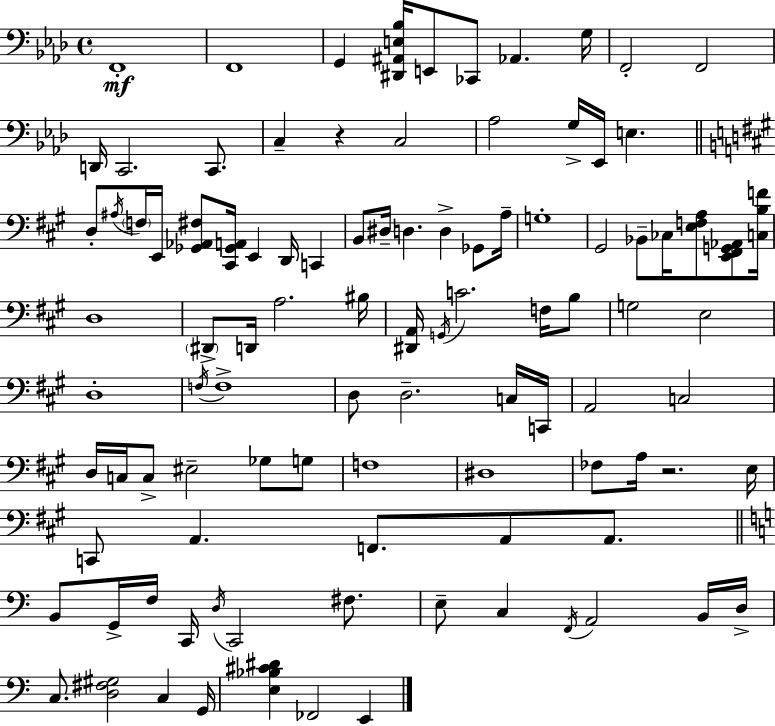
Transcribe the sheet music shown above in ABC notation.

X:1
T:
M:C
L:1/8
K:Ab clef=bass
!mf!.F,,8 | F,,8 | G,,2 [^D,,^A,,=E,B,]/2 =E,, _C,, _A,,3 G,/2 | .F,,4 F,,4 |
=D,,/2 C,,6 C,,3/2 | !tenuto!C,2 z2 C,4 | A,4 !accent!G,/2 E,,/2 =E,3 ||
K:A clef=bass
.D, {/^A,/2} =F,/2 E,,/2 [_G,,_A,,^F,] [C,,_G,,=A,,]/2 E,,2 D,,/2 =C,,2 | B,, !tenuto!^D,/2 =D,3 !accent!=D,2 _G,, !tenuto!A,/2 | .=G,8 | G,,4 !tenuto!_B,, _C,/2 [E,=F,A,] [E,,^F,,=G,,_A,,] [=C,=B,=F]/2 |
D,8 | !accent!^D,, =D,,/2 A,6 ^B,/2 | [^D,,A,,]/2 {/=G,,/2} =C6 =F,/2 B, | =G,4 E,4 |
.D,8 | {/=F,/2} !accent!=F,8 | D, !tenuto!D,6 =C,/2 =C,,/2 | A,,4 =C,4 |
D,/2 =C,/2 !accent!=C, !tenuto!^E,4 _G, =G, | =F,8 | ^D,8 | _F, A,/2 z6 E,/2 |
=C,, A,,3 =F,,3/2 A,, A,,3/2 ||
K:C clef=bass
B,, !accent!G,,/2 F,/2 C,,/2 {/D,/2} C,,4 ^F,3/2 | !tenuto!E, C,2 {/F,,/2} A,,4 B,,/2 !accent!D,/2 | C,3/2 [D,^F,^G,]4 C,2 =G,,/2 | [E,_B,^C^D]2 _F,,4 E,,2 |]